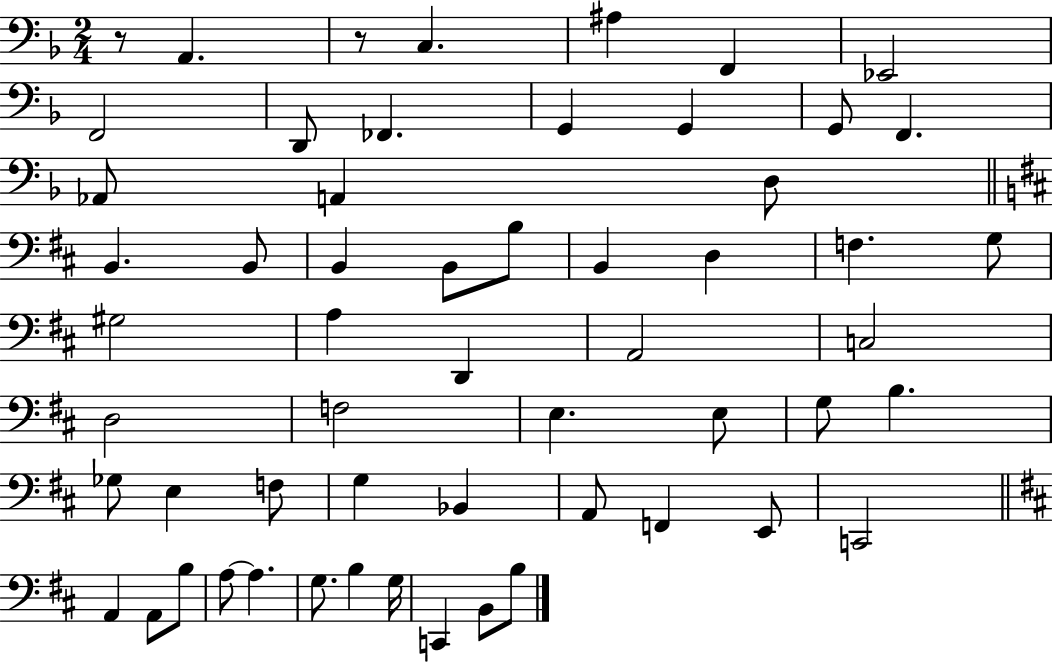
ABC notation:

X:1
T:
M:2/4
L:1/8
K:F clef=bass
z A,,3 | z C,3 | ^A,2 F,,2 | _E,,4 |
F,,4 | D,, _F,,3 | G,,2 G,,2 | G,, F,,3 |
_A,, =A,,2 D, ||
K:Bm clef=bass
B,,3 B,, | B,,2 B,, B, | B,,2 D,2 | =F,3 G, |
^G,4 | A,2 D,,2 | A,,4 | =C,4 |
D,4 | =F,4 | E,3 E, | G, B,3 |
_G, E,2 =F, | G,2 _B,,2 | A,, =F,,2 E,, | =C,,4 ||
K:D clef=bass
A,,2 A,, B, | A,- A,3 | G,3/2 B,2 G,/2 | =C,,2 B,, B, |]